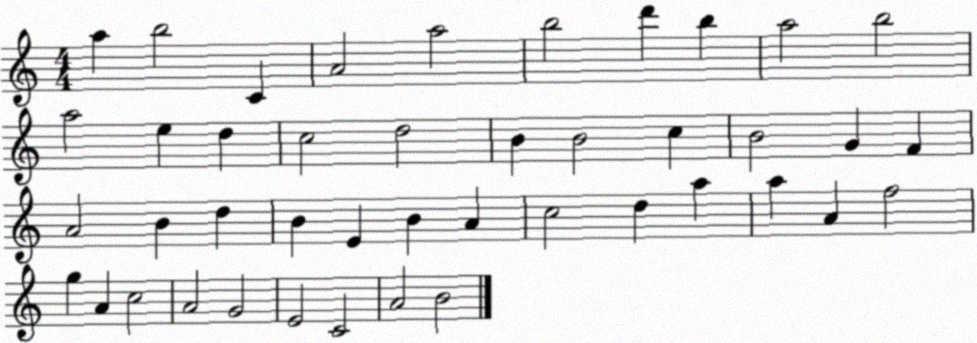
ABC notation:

X:1
T:
M:4/4
L:1/8
K:C
a2 b4 C2 | A4 a4 | b4 d'2 b2 | a4 b4 |
a4 e2 d2 | c4 d4 | B2 B4 c2 | B4 G2 F2 |
A4 B2 d2 | B2 E2 B2 A2 | c4 d2 a2 | a2 A2 f4 |
g2 A2 c4 | A4 G4 | E4 C4 | A4 B4 |]